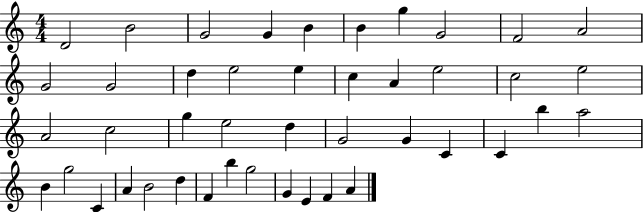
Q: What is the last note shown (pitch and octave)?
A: A4